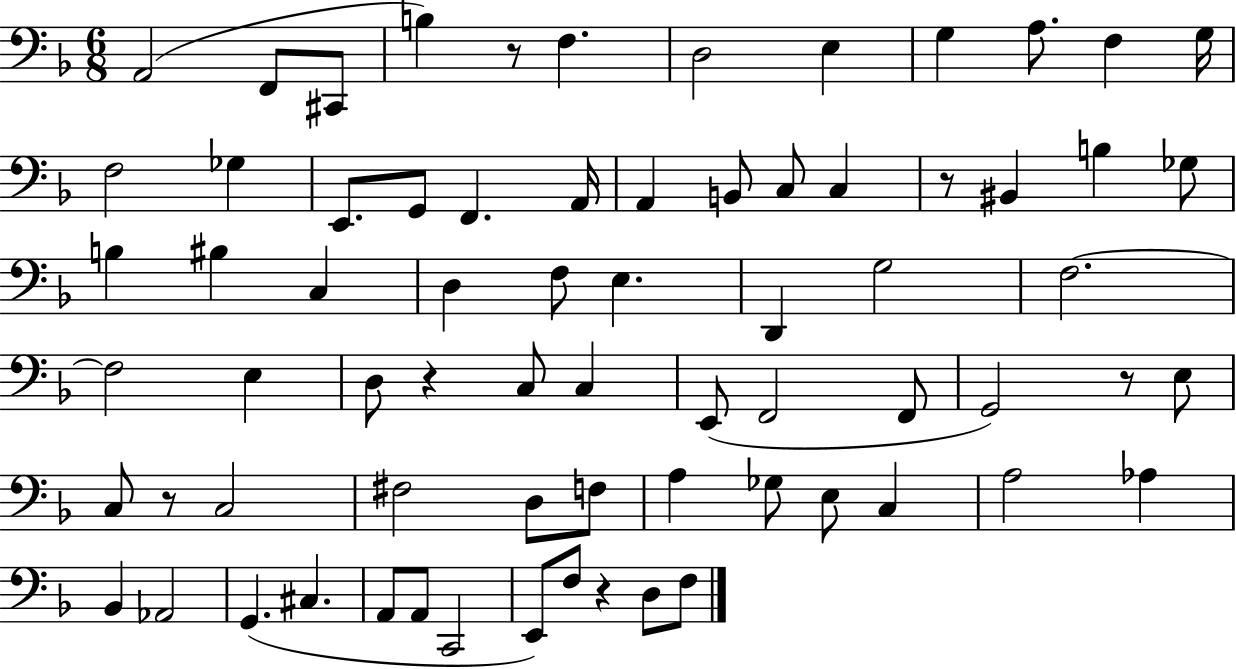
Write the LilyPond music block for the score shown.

{
  \clef bass
  \numericTimeSignature
  \time 6/8
  \key f \major
  a,2( f,8 cis,8 | b4) r8 f4. | d2 e4 | g4 a8. f4 g16 | \break f2 ges4 | e,8. g,8 f,4. a,16 | a,4 b,8 c8 c4 | r8 bis,4 b4 ges8 | \break b4 bis4 c4 | d4 f8 e4. | d,4 g2 | f2.~ | \break f2 e4 | d8 r4 c8 c4 | e,8( f,2 f,8 | g,2) r8 e8 | \break c8 r8 c2 | fis2 d8 f8 | a4 ges8 e8 c4 | a2 aes4 | \break bes,4 aes,2 | g,4.( cis4. | a,8 a,8 c,2 | e,8) f8 r4 d8 f8 | \break \bar "|."
}